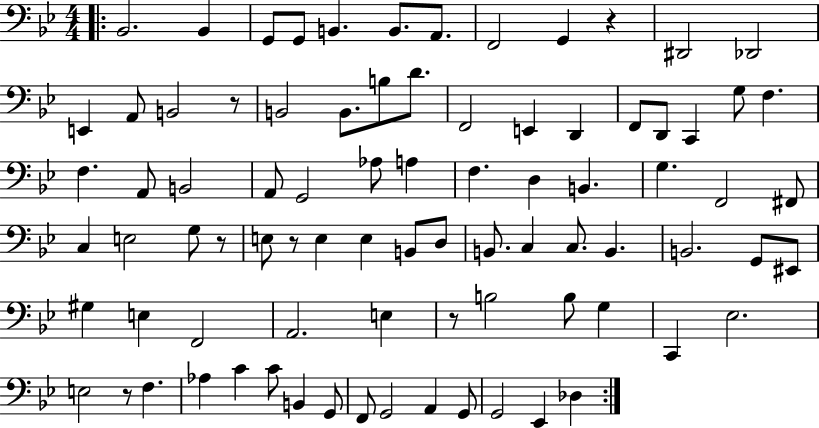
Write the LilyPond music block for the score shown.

{
  \clef bass
  \numericTimeSignature
  \time 4/4
  \key bes \major
  \repeat volta 2 { \bar ".|:" bes,2. bes,4 | g,8 g,8 b,4. b,8. a,8. | f,2 g,4 r4 | dis,2 des,2 | \break e,4 a,8 b,2 r8 | b,2 b,8. b8 d'8. | f,2 e,4 d,4 | f,8 d,8 c,4 g8 f4. | \break f4. a,8 b,2 | a,8 g,2 aes8 a4 | f4. d4 b,4. | g4. f,2 fis,8 | \break c4 e2 g8 r8 | e8 r8 e4 e4 b,8 d8 | b,8. c4 c8. b,4. | b,2. g,8 eis,8 | \break gis4 e4 f,2 | a,2. e4 | r8 b2 b8 g4 | c,4 ees2. | \break e2 r8 f4. | aes4 c'4 c'8 b,4 g,8 | f,8 g,2 a,4 g,8 | g,2 ees,4 des4 | \break }
}